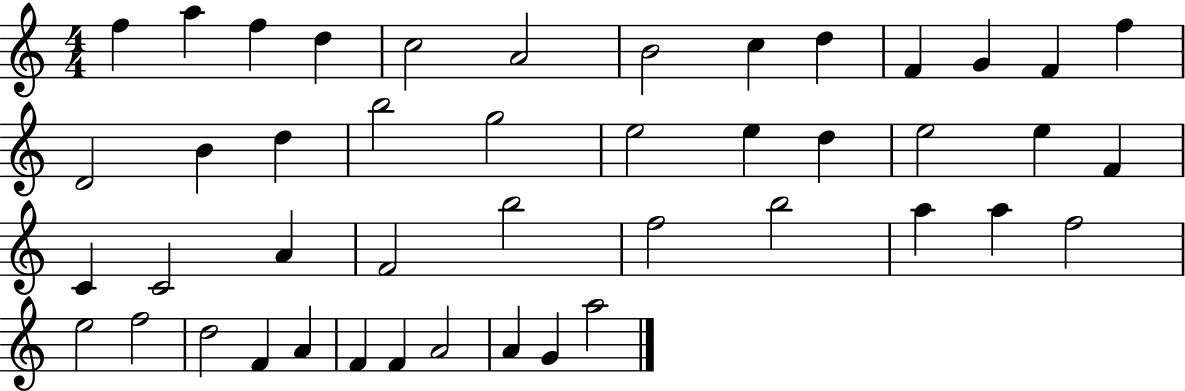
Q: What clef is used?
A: treble